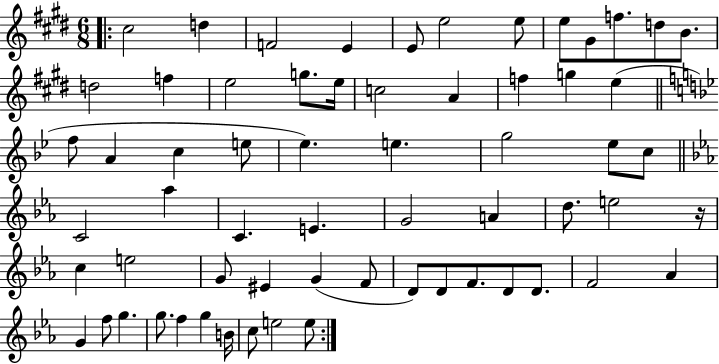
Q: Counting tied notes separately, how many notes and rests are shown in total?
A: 63